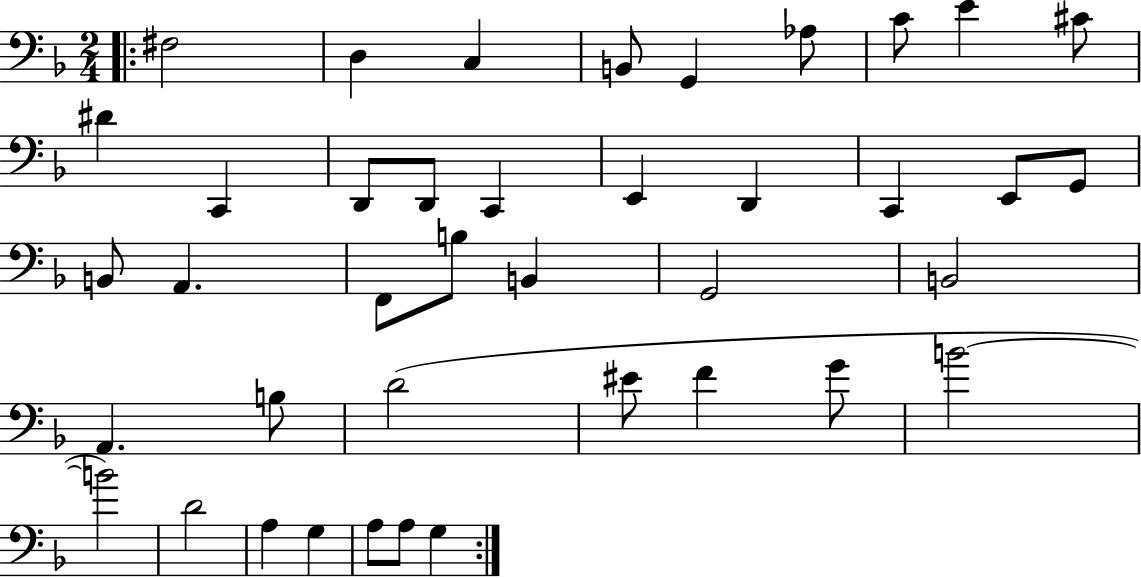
{
  \clef bass
  \numericTimeSignature
  \time 2/4
  \key f \major
  \repeat volta 2 { \bar ".|:" fis2 | d4 c4 | b,8 g,4 aes8 | c'8 e'4 cis'8 | \break dis'4 c,4 | d,8 d,8 c,4 | e,4 d,4 | c,4 e,8 g,8 | \break b,8 a,4. | f,8 b8 b,4 | g,2 | b,2 | \break a,4. b8 | d'2( | eis'8 f'4 g'8 | b'2~ | \break b'2) | d'2 | a4 g4 | a8 a8 g4 | \break }
}